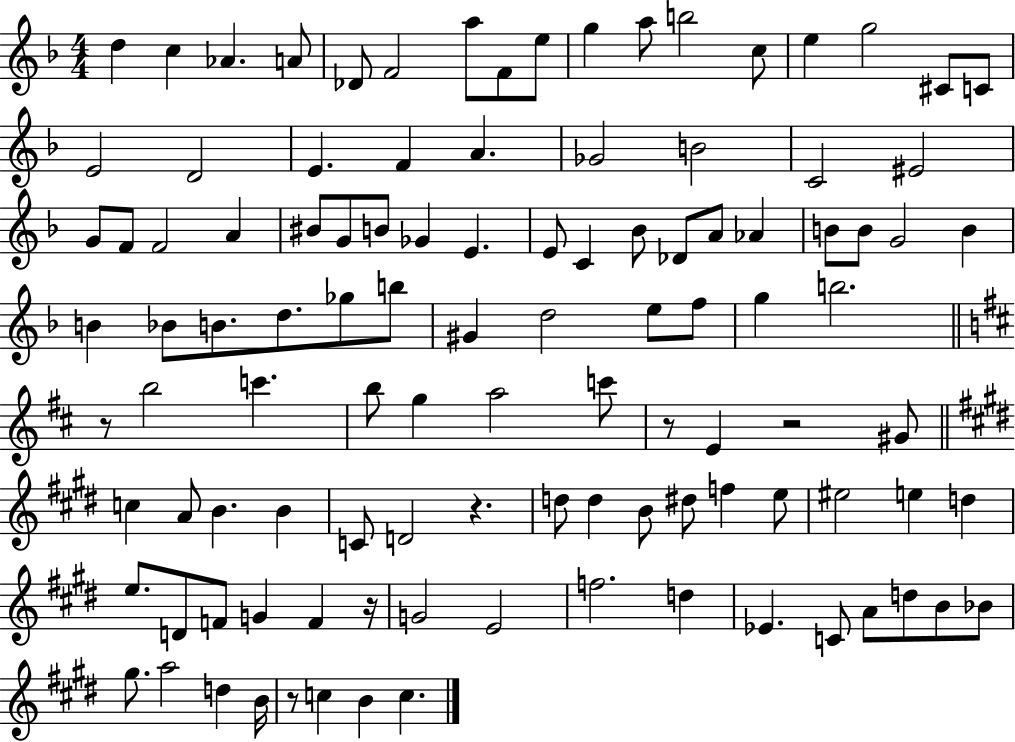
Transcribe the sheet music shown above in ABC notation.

X:1
T:
M:4/4
L:1/8
K:F
d2 c2 _A3 =A | _D F4 a F e | g2 a =b4 c | e2 g4 ^C =C |
E4 D4 | E3 F2 A3 | _G4 =B4 | C4 ^E4 |
G F F4 A2 | ^B G =B _G2 E3 | E C2 B _D A _A2 | =B =B G4 =B2 |
=B2 _B =B3/2 d3/2 _g =b | ^G2 d4 e f | g2 =b6 ||
K:Bm
z b4 =c'3 | b g2 a4 =c' | z E2 z4 ^G ||
K:E
=c2 A B3 B2 | =C =D4 z3 | =d =d2 B ^d =f2 e | ^e4 =e2 =d2 |
e3/2 =D =F =G2 =F2 z/2 | =G4 E4 | =f6 =d2 | _E3 =C A =d B _B |
g3/2 a4 =d2 B/2 | z =c2 B2 =c3 |]